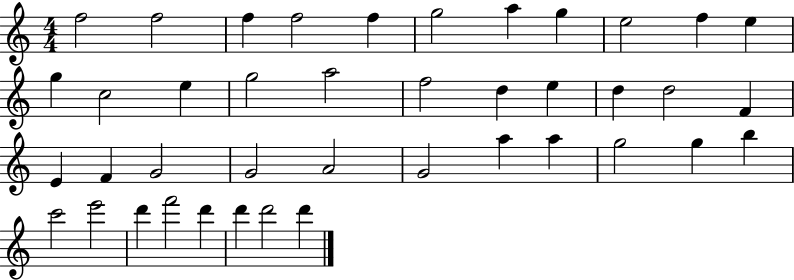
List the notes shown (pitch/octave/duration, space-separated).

F5/h F5/h F5/q F5/h F5/q G5/h A5/q G5/q E5/h F5/q E5/q G5/q C5/h E5/q G5/h A5/h F5/h D5/q E5/q D5/q D5/h F4/q E4/q F4/q G4/h G4/h A4/h G4/h A5/q A5/q G5/h G5/q B5/q C6/h E6/h D6/q F6/h D6/q D6/q D6/h D6/q